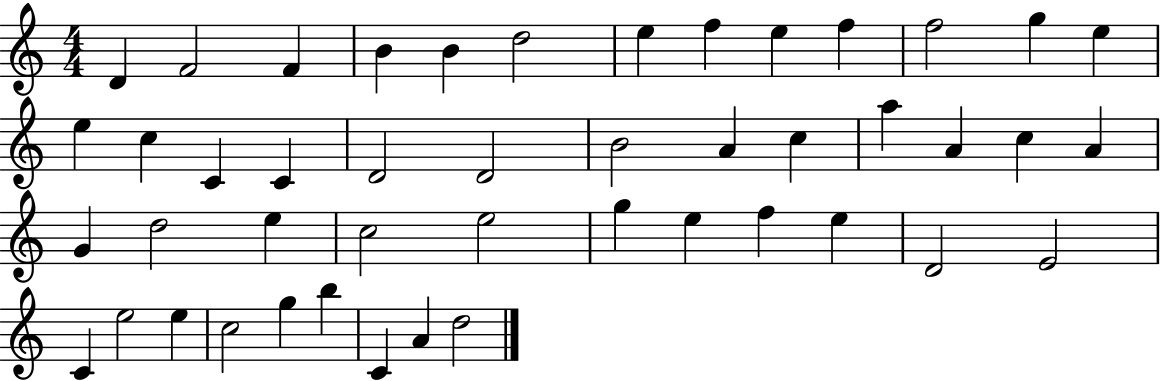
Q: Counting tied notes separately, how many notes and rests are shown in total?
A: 46